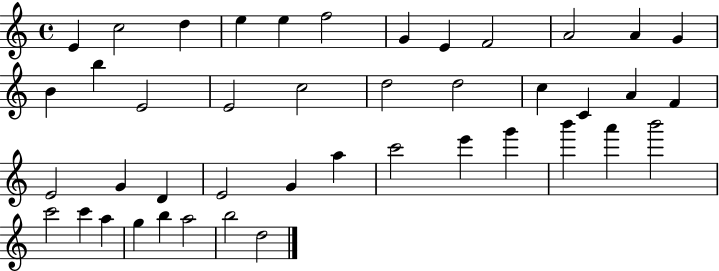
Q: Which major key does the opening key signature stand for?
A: C major